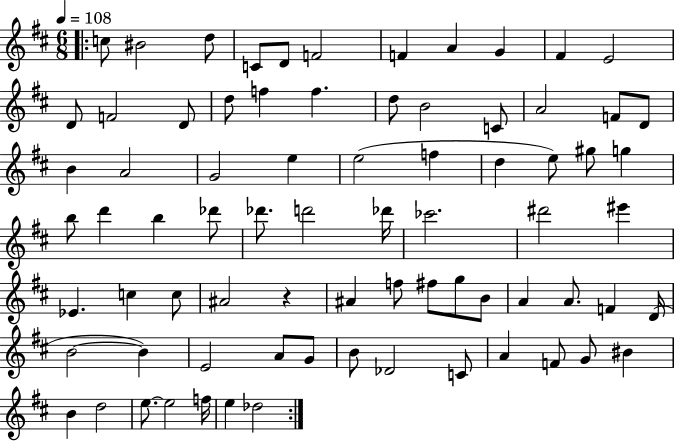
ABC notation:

X:1
T:
M:6/8
L:1/8
Q:1/4=108
K:D
|: =c ^B4 d | =C D =F4 | =F2 A2 G2 | F2 E4 |
D =F4 D | d =f2 =f3 | d B4 =C | A4 =F D |
B2 A4 | G4 e2 | (e4 =f2 | d2 e) ^g =g2 |
b d'2 b2 _d' | _d'3/2 =d'4 _d'/2 | _c'6 | ^d'4 ^e'2 |
_E3 =c2 =c | ^A4 z2 | ^A2 =f ^f g B | A2 A3/2 =F2 (D/2 |
B4- B2) | E4 A G | B _D4 =C | A2 =F G ^B2 |
B2 d4 | e3/2- e4 =f/2 | e2 _d4 :|